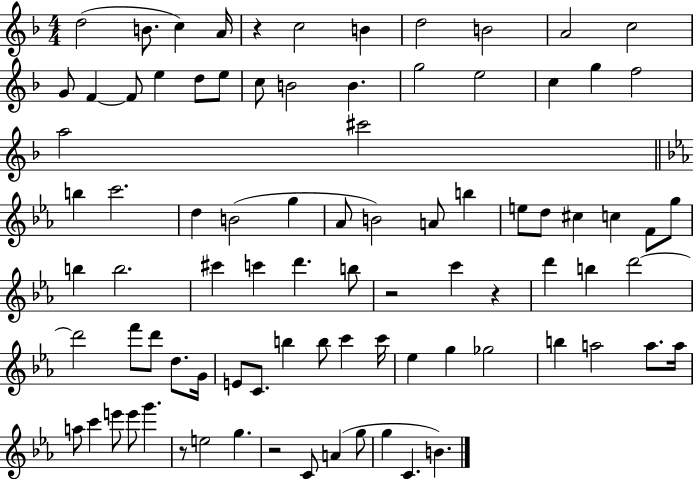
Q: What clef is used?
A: treble